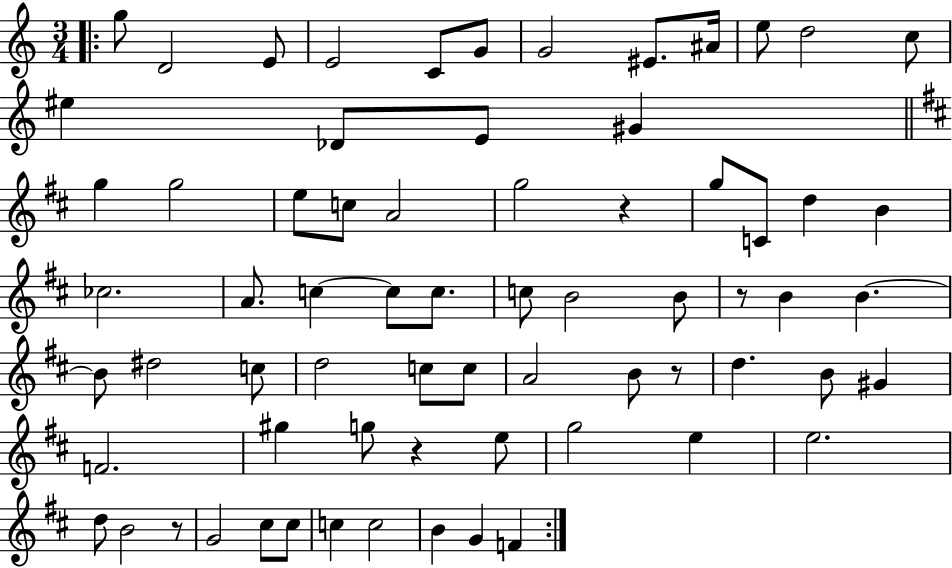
G5/e D4/h E4/e E4/h C4/e G4/e G4/h E#4/e. A#4/s E5/e D5/h C5/e E#5/q Db4/e E4/e G#4/q G5/q G5/h E5/e C5/e A4/h G5/h R/q G5/e C4/e D5/q B4/q Cb5/h. A4/e. C5/q C5/e C5/e. C5/e B4/h B4/e R/e B4/q B4/q. B4/e D#5/h C5/e D5/h C5/e C5/e A4/h B4/e R/e D5/q. B4/e G#4/q F4/h. G#5/q G5/e R/q E5/e G5/h E5/q E5/h. D5/e B4/h R/e G4/h C#5/e C#5/e C5/q C5/h B4/q G4/q F4/q